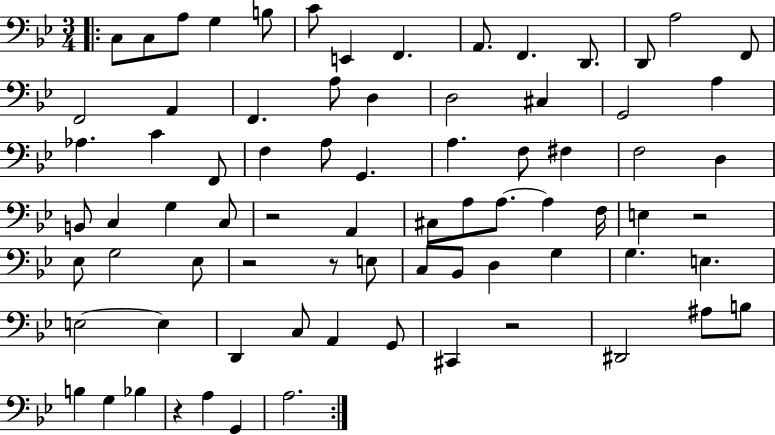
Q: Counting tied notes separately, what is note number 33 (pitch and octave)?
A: F3